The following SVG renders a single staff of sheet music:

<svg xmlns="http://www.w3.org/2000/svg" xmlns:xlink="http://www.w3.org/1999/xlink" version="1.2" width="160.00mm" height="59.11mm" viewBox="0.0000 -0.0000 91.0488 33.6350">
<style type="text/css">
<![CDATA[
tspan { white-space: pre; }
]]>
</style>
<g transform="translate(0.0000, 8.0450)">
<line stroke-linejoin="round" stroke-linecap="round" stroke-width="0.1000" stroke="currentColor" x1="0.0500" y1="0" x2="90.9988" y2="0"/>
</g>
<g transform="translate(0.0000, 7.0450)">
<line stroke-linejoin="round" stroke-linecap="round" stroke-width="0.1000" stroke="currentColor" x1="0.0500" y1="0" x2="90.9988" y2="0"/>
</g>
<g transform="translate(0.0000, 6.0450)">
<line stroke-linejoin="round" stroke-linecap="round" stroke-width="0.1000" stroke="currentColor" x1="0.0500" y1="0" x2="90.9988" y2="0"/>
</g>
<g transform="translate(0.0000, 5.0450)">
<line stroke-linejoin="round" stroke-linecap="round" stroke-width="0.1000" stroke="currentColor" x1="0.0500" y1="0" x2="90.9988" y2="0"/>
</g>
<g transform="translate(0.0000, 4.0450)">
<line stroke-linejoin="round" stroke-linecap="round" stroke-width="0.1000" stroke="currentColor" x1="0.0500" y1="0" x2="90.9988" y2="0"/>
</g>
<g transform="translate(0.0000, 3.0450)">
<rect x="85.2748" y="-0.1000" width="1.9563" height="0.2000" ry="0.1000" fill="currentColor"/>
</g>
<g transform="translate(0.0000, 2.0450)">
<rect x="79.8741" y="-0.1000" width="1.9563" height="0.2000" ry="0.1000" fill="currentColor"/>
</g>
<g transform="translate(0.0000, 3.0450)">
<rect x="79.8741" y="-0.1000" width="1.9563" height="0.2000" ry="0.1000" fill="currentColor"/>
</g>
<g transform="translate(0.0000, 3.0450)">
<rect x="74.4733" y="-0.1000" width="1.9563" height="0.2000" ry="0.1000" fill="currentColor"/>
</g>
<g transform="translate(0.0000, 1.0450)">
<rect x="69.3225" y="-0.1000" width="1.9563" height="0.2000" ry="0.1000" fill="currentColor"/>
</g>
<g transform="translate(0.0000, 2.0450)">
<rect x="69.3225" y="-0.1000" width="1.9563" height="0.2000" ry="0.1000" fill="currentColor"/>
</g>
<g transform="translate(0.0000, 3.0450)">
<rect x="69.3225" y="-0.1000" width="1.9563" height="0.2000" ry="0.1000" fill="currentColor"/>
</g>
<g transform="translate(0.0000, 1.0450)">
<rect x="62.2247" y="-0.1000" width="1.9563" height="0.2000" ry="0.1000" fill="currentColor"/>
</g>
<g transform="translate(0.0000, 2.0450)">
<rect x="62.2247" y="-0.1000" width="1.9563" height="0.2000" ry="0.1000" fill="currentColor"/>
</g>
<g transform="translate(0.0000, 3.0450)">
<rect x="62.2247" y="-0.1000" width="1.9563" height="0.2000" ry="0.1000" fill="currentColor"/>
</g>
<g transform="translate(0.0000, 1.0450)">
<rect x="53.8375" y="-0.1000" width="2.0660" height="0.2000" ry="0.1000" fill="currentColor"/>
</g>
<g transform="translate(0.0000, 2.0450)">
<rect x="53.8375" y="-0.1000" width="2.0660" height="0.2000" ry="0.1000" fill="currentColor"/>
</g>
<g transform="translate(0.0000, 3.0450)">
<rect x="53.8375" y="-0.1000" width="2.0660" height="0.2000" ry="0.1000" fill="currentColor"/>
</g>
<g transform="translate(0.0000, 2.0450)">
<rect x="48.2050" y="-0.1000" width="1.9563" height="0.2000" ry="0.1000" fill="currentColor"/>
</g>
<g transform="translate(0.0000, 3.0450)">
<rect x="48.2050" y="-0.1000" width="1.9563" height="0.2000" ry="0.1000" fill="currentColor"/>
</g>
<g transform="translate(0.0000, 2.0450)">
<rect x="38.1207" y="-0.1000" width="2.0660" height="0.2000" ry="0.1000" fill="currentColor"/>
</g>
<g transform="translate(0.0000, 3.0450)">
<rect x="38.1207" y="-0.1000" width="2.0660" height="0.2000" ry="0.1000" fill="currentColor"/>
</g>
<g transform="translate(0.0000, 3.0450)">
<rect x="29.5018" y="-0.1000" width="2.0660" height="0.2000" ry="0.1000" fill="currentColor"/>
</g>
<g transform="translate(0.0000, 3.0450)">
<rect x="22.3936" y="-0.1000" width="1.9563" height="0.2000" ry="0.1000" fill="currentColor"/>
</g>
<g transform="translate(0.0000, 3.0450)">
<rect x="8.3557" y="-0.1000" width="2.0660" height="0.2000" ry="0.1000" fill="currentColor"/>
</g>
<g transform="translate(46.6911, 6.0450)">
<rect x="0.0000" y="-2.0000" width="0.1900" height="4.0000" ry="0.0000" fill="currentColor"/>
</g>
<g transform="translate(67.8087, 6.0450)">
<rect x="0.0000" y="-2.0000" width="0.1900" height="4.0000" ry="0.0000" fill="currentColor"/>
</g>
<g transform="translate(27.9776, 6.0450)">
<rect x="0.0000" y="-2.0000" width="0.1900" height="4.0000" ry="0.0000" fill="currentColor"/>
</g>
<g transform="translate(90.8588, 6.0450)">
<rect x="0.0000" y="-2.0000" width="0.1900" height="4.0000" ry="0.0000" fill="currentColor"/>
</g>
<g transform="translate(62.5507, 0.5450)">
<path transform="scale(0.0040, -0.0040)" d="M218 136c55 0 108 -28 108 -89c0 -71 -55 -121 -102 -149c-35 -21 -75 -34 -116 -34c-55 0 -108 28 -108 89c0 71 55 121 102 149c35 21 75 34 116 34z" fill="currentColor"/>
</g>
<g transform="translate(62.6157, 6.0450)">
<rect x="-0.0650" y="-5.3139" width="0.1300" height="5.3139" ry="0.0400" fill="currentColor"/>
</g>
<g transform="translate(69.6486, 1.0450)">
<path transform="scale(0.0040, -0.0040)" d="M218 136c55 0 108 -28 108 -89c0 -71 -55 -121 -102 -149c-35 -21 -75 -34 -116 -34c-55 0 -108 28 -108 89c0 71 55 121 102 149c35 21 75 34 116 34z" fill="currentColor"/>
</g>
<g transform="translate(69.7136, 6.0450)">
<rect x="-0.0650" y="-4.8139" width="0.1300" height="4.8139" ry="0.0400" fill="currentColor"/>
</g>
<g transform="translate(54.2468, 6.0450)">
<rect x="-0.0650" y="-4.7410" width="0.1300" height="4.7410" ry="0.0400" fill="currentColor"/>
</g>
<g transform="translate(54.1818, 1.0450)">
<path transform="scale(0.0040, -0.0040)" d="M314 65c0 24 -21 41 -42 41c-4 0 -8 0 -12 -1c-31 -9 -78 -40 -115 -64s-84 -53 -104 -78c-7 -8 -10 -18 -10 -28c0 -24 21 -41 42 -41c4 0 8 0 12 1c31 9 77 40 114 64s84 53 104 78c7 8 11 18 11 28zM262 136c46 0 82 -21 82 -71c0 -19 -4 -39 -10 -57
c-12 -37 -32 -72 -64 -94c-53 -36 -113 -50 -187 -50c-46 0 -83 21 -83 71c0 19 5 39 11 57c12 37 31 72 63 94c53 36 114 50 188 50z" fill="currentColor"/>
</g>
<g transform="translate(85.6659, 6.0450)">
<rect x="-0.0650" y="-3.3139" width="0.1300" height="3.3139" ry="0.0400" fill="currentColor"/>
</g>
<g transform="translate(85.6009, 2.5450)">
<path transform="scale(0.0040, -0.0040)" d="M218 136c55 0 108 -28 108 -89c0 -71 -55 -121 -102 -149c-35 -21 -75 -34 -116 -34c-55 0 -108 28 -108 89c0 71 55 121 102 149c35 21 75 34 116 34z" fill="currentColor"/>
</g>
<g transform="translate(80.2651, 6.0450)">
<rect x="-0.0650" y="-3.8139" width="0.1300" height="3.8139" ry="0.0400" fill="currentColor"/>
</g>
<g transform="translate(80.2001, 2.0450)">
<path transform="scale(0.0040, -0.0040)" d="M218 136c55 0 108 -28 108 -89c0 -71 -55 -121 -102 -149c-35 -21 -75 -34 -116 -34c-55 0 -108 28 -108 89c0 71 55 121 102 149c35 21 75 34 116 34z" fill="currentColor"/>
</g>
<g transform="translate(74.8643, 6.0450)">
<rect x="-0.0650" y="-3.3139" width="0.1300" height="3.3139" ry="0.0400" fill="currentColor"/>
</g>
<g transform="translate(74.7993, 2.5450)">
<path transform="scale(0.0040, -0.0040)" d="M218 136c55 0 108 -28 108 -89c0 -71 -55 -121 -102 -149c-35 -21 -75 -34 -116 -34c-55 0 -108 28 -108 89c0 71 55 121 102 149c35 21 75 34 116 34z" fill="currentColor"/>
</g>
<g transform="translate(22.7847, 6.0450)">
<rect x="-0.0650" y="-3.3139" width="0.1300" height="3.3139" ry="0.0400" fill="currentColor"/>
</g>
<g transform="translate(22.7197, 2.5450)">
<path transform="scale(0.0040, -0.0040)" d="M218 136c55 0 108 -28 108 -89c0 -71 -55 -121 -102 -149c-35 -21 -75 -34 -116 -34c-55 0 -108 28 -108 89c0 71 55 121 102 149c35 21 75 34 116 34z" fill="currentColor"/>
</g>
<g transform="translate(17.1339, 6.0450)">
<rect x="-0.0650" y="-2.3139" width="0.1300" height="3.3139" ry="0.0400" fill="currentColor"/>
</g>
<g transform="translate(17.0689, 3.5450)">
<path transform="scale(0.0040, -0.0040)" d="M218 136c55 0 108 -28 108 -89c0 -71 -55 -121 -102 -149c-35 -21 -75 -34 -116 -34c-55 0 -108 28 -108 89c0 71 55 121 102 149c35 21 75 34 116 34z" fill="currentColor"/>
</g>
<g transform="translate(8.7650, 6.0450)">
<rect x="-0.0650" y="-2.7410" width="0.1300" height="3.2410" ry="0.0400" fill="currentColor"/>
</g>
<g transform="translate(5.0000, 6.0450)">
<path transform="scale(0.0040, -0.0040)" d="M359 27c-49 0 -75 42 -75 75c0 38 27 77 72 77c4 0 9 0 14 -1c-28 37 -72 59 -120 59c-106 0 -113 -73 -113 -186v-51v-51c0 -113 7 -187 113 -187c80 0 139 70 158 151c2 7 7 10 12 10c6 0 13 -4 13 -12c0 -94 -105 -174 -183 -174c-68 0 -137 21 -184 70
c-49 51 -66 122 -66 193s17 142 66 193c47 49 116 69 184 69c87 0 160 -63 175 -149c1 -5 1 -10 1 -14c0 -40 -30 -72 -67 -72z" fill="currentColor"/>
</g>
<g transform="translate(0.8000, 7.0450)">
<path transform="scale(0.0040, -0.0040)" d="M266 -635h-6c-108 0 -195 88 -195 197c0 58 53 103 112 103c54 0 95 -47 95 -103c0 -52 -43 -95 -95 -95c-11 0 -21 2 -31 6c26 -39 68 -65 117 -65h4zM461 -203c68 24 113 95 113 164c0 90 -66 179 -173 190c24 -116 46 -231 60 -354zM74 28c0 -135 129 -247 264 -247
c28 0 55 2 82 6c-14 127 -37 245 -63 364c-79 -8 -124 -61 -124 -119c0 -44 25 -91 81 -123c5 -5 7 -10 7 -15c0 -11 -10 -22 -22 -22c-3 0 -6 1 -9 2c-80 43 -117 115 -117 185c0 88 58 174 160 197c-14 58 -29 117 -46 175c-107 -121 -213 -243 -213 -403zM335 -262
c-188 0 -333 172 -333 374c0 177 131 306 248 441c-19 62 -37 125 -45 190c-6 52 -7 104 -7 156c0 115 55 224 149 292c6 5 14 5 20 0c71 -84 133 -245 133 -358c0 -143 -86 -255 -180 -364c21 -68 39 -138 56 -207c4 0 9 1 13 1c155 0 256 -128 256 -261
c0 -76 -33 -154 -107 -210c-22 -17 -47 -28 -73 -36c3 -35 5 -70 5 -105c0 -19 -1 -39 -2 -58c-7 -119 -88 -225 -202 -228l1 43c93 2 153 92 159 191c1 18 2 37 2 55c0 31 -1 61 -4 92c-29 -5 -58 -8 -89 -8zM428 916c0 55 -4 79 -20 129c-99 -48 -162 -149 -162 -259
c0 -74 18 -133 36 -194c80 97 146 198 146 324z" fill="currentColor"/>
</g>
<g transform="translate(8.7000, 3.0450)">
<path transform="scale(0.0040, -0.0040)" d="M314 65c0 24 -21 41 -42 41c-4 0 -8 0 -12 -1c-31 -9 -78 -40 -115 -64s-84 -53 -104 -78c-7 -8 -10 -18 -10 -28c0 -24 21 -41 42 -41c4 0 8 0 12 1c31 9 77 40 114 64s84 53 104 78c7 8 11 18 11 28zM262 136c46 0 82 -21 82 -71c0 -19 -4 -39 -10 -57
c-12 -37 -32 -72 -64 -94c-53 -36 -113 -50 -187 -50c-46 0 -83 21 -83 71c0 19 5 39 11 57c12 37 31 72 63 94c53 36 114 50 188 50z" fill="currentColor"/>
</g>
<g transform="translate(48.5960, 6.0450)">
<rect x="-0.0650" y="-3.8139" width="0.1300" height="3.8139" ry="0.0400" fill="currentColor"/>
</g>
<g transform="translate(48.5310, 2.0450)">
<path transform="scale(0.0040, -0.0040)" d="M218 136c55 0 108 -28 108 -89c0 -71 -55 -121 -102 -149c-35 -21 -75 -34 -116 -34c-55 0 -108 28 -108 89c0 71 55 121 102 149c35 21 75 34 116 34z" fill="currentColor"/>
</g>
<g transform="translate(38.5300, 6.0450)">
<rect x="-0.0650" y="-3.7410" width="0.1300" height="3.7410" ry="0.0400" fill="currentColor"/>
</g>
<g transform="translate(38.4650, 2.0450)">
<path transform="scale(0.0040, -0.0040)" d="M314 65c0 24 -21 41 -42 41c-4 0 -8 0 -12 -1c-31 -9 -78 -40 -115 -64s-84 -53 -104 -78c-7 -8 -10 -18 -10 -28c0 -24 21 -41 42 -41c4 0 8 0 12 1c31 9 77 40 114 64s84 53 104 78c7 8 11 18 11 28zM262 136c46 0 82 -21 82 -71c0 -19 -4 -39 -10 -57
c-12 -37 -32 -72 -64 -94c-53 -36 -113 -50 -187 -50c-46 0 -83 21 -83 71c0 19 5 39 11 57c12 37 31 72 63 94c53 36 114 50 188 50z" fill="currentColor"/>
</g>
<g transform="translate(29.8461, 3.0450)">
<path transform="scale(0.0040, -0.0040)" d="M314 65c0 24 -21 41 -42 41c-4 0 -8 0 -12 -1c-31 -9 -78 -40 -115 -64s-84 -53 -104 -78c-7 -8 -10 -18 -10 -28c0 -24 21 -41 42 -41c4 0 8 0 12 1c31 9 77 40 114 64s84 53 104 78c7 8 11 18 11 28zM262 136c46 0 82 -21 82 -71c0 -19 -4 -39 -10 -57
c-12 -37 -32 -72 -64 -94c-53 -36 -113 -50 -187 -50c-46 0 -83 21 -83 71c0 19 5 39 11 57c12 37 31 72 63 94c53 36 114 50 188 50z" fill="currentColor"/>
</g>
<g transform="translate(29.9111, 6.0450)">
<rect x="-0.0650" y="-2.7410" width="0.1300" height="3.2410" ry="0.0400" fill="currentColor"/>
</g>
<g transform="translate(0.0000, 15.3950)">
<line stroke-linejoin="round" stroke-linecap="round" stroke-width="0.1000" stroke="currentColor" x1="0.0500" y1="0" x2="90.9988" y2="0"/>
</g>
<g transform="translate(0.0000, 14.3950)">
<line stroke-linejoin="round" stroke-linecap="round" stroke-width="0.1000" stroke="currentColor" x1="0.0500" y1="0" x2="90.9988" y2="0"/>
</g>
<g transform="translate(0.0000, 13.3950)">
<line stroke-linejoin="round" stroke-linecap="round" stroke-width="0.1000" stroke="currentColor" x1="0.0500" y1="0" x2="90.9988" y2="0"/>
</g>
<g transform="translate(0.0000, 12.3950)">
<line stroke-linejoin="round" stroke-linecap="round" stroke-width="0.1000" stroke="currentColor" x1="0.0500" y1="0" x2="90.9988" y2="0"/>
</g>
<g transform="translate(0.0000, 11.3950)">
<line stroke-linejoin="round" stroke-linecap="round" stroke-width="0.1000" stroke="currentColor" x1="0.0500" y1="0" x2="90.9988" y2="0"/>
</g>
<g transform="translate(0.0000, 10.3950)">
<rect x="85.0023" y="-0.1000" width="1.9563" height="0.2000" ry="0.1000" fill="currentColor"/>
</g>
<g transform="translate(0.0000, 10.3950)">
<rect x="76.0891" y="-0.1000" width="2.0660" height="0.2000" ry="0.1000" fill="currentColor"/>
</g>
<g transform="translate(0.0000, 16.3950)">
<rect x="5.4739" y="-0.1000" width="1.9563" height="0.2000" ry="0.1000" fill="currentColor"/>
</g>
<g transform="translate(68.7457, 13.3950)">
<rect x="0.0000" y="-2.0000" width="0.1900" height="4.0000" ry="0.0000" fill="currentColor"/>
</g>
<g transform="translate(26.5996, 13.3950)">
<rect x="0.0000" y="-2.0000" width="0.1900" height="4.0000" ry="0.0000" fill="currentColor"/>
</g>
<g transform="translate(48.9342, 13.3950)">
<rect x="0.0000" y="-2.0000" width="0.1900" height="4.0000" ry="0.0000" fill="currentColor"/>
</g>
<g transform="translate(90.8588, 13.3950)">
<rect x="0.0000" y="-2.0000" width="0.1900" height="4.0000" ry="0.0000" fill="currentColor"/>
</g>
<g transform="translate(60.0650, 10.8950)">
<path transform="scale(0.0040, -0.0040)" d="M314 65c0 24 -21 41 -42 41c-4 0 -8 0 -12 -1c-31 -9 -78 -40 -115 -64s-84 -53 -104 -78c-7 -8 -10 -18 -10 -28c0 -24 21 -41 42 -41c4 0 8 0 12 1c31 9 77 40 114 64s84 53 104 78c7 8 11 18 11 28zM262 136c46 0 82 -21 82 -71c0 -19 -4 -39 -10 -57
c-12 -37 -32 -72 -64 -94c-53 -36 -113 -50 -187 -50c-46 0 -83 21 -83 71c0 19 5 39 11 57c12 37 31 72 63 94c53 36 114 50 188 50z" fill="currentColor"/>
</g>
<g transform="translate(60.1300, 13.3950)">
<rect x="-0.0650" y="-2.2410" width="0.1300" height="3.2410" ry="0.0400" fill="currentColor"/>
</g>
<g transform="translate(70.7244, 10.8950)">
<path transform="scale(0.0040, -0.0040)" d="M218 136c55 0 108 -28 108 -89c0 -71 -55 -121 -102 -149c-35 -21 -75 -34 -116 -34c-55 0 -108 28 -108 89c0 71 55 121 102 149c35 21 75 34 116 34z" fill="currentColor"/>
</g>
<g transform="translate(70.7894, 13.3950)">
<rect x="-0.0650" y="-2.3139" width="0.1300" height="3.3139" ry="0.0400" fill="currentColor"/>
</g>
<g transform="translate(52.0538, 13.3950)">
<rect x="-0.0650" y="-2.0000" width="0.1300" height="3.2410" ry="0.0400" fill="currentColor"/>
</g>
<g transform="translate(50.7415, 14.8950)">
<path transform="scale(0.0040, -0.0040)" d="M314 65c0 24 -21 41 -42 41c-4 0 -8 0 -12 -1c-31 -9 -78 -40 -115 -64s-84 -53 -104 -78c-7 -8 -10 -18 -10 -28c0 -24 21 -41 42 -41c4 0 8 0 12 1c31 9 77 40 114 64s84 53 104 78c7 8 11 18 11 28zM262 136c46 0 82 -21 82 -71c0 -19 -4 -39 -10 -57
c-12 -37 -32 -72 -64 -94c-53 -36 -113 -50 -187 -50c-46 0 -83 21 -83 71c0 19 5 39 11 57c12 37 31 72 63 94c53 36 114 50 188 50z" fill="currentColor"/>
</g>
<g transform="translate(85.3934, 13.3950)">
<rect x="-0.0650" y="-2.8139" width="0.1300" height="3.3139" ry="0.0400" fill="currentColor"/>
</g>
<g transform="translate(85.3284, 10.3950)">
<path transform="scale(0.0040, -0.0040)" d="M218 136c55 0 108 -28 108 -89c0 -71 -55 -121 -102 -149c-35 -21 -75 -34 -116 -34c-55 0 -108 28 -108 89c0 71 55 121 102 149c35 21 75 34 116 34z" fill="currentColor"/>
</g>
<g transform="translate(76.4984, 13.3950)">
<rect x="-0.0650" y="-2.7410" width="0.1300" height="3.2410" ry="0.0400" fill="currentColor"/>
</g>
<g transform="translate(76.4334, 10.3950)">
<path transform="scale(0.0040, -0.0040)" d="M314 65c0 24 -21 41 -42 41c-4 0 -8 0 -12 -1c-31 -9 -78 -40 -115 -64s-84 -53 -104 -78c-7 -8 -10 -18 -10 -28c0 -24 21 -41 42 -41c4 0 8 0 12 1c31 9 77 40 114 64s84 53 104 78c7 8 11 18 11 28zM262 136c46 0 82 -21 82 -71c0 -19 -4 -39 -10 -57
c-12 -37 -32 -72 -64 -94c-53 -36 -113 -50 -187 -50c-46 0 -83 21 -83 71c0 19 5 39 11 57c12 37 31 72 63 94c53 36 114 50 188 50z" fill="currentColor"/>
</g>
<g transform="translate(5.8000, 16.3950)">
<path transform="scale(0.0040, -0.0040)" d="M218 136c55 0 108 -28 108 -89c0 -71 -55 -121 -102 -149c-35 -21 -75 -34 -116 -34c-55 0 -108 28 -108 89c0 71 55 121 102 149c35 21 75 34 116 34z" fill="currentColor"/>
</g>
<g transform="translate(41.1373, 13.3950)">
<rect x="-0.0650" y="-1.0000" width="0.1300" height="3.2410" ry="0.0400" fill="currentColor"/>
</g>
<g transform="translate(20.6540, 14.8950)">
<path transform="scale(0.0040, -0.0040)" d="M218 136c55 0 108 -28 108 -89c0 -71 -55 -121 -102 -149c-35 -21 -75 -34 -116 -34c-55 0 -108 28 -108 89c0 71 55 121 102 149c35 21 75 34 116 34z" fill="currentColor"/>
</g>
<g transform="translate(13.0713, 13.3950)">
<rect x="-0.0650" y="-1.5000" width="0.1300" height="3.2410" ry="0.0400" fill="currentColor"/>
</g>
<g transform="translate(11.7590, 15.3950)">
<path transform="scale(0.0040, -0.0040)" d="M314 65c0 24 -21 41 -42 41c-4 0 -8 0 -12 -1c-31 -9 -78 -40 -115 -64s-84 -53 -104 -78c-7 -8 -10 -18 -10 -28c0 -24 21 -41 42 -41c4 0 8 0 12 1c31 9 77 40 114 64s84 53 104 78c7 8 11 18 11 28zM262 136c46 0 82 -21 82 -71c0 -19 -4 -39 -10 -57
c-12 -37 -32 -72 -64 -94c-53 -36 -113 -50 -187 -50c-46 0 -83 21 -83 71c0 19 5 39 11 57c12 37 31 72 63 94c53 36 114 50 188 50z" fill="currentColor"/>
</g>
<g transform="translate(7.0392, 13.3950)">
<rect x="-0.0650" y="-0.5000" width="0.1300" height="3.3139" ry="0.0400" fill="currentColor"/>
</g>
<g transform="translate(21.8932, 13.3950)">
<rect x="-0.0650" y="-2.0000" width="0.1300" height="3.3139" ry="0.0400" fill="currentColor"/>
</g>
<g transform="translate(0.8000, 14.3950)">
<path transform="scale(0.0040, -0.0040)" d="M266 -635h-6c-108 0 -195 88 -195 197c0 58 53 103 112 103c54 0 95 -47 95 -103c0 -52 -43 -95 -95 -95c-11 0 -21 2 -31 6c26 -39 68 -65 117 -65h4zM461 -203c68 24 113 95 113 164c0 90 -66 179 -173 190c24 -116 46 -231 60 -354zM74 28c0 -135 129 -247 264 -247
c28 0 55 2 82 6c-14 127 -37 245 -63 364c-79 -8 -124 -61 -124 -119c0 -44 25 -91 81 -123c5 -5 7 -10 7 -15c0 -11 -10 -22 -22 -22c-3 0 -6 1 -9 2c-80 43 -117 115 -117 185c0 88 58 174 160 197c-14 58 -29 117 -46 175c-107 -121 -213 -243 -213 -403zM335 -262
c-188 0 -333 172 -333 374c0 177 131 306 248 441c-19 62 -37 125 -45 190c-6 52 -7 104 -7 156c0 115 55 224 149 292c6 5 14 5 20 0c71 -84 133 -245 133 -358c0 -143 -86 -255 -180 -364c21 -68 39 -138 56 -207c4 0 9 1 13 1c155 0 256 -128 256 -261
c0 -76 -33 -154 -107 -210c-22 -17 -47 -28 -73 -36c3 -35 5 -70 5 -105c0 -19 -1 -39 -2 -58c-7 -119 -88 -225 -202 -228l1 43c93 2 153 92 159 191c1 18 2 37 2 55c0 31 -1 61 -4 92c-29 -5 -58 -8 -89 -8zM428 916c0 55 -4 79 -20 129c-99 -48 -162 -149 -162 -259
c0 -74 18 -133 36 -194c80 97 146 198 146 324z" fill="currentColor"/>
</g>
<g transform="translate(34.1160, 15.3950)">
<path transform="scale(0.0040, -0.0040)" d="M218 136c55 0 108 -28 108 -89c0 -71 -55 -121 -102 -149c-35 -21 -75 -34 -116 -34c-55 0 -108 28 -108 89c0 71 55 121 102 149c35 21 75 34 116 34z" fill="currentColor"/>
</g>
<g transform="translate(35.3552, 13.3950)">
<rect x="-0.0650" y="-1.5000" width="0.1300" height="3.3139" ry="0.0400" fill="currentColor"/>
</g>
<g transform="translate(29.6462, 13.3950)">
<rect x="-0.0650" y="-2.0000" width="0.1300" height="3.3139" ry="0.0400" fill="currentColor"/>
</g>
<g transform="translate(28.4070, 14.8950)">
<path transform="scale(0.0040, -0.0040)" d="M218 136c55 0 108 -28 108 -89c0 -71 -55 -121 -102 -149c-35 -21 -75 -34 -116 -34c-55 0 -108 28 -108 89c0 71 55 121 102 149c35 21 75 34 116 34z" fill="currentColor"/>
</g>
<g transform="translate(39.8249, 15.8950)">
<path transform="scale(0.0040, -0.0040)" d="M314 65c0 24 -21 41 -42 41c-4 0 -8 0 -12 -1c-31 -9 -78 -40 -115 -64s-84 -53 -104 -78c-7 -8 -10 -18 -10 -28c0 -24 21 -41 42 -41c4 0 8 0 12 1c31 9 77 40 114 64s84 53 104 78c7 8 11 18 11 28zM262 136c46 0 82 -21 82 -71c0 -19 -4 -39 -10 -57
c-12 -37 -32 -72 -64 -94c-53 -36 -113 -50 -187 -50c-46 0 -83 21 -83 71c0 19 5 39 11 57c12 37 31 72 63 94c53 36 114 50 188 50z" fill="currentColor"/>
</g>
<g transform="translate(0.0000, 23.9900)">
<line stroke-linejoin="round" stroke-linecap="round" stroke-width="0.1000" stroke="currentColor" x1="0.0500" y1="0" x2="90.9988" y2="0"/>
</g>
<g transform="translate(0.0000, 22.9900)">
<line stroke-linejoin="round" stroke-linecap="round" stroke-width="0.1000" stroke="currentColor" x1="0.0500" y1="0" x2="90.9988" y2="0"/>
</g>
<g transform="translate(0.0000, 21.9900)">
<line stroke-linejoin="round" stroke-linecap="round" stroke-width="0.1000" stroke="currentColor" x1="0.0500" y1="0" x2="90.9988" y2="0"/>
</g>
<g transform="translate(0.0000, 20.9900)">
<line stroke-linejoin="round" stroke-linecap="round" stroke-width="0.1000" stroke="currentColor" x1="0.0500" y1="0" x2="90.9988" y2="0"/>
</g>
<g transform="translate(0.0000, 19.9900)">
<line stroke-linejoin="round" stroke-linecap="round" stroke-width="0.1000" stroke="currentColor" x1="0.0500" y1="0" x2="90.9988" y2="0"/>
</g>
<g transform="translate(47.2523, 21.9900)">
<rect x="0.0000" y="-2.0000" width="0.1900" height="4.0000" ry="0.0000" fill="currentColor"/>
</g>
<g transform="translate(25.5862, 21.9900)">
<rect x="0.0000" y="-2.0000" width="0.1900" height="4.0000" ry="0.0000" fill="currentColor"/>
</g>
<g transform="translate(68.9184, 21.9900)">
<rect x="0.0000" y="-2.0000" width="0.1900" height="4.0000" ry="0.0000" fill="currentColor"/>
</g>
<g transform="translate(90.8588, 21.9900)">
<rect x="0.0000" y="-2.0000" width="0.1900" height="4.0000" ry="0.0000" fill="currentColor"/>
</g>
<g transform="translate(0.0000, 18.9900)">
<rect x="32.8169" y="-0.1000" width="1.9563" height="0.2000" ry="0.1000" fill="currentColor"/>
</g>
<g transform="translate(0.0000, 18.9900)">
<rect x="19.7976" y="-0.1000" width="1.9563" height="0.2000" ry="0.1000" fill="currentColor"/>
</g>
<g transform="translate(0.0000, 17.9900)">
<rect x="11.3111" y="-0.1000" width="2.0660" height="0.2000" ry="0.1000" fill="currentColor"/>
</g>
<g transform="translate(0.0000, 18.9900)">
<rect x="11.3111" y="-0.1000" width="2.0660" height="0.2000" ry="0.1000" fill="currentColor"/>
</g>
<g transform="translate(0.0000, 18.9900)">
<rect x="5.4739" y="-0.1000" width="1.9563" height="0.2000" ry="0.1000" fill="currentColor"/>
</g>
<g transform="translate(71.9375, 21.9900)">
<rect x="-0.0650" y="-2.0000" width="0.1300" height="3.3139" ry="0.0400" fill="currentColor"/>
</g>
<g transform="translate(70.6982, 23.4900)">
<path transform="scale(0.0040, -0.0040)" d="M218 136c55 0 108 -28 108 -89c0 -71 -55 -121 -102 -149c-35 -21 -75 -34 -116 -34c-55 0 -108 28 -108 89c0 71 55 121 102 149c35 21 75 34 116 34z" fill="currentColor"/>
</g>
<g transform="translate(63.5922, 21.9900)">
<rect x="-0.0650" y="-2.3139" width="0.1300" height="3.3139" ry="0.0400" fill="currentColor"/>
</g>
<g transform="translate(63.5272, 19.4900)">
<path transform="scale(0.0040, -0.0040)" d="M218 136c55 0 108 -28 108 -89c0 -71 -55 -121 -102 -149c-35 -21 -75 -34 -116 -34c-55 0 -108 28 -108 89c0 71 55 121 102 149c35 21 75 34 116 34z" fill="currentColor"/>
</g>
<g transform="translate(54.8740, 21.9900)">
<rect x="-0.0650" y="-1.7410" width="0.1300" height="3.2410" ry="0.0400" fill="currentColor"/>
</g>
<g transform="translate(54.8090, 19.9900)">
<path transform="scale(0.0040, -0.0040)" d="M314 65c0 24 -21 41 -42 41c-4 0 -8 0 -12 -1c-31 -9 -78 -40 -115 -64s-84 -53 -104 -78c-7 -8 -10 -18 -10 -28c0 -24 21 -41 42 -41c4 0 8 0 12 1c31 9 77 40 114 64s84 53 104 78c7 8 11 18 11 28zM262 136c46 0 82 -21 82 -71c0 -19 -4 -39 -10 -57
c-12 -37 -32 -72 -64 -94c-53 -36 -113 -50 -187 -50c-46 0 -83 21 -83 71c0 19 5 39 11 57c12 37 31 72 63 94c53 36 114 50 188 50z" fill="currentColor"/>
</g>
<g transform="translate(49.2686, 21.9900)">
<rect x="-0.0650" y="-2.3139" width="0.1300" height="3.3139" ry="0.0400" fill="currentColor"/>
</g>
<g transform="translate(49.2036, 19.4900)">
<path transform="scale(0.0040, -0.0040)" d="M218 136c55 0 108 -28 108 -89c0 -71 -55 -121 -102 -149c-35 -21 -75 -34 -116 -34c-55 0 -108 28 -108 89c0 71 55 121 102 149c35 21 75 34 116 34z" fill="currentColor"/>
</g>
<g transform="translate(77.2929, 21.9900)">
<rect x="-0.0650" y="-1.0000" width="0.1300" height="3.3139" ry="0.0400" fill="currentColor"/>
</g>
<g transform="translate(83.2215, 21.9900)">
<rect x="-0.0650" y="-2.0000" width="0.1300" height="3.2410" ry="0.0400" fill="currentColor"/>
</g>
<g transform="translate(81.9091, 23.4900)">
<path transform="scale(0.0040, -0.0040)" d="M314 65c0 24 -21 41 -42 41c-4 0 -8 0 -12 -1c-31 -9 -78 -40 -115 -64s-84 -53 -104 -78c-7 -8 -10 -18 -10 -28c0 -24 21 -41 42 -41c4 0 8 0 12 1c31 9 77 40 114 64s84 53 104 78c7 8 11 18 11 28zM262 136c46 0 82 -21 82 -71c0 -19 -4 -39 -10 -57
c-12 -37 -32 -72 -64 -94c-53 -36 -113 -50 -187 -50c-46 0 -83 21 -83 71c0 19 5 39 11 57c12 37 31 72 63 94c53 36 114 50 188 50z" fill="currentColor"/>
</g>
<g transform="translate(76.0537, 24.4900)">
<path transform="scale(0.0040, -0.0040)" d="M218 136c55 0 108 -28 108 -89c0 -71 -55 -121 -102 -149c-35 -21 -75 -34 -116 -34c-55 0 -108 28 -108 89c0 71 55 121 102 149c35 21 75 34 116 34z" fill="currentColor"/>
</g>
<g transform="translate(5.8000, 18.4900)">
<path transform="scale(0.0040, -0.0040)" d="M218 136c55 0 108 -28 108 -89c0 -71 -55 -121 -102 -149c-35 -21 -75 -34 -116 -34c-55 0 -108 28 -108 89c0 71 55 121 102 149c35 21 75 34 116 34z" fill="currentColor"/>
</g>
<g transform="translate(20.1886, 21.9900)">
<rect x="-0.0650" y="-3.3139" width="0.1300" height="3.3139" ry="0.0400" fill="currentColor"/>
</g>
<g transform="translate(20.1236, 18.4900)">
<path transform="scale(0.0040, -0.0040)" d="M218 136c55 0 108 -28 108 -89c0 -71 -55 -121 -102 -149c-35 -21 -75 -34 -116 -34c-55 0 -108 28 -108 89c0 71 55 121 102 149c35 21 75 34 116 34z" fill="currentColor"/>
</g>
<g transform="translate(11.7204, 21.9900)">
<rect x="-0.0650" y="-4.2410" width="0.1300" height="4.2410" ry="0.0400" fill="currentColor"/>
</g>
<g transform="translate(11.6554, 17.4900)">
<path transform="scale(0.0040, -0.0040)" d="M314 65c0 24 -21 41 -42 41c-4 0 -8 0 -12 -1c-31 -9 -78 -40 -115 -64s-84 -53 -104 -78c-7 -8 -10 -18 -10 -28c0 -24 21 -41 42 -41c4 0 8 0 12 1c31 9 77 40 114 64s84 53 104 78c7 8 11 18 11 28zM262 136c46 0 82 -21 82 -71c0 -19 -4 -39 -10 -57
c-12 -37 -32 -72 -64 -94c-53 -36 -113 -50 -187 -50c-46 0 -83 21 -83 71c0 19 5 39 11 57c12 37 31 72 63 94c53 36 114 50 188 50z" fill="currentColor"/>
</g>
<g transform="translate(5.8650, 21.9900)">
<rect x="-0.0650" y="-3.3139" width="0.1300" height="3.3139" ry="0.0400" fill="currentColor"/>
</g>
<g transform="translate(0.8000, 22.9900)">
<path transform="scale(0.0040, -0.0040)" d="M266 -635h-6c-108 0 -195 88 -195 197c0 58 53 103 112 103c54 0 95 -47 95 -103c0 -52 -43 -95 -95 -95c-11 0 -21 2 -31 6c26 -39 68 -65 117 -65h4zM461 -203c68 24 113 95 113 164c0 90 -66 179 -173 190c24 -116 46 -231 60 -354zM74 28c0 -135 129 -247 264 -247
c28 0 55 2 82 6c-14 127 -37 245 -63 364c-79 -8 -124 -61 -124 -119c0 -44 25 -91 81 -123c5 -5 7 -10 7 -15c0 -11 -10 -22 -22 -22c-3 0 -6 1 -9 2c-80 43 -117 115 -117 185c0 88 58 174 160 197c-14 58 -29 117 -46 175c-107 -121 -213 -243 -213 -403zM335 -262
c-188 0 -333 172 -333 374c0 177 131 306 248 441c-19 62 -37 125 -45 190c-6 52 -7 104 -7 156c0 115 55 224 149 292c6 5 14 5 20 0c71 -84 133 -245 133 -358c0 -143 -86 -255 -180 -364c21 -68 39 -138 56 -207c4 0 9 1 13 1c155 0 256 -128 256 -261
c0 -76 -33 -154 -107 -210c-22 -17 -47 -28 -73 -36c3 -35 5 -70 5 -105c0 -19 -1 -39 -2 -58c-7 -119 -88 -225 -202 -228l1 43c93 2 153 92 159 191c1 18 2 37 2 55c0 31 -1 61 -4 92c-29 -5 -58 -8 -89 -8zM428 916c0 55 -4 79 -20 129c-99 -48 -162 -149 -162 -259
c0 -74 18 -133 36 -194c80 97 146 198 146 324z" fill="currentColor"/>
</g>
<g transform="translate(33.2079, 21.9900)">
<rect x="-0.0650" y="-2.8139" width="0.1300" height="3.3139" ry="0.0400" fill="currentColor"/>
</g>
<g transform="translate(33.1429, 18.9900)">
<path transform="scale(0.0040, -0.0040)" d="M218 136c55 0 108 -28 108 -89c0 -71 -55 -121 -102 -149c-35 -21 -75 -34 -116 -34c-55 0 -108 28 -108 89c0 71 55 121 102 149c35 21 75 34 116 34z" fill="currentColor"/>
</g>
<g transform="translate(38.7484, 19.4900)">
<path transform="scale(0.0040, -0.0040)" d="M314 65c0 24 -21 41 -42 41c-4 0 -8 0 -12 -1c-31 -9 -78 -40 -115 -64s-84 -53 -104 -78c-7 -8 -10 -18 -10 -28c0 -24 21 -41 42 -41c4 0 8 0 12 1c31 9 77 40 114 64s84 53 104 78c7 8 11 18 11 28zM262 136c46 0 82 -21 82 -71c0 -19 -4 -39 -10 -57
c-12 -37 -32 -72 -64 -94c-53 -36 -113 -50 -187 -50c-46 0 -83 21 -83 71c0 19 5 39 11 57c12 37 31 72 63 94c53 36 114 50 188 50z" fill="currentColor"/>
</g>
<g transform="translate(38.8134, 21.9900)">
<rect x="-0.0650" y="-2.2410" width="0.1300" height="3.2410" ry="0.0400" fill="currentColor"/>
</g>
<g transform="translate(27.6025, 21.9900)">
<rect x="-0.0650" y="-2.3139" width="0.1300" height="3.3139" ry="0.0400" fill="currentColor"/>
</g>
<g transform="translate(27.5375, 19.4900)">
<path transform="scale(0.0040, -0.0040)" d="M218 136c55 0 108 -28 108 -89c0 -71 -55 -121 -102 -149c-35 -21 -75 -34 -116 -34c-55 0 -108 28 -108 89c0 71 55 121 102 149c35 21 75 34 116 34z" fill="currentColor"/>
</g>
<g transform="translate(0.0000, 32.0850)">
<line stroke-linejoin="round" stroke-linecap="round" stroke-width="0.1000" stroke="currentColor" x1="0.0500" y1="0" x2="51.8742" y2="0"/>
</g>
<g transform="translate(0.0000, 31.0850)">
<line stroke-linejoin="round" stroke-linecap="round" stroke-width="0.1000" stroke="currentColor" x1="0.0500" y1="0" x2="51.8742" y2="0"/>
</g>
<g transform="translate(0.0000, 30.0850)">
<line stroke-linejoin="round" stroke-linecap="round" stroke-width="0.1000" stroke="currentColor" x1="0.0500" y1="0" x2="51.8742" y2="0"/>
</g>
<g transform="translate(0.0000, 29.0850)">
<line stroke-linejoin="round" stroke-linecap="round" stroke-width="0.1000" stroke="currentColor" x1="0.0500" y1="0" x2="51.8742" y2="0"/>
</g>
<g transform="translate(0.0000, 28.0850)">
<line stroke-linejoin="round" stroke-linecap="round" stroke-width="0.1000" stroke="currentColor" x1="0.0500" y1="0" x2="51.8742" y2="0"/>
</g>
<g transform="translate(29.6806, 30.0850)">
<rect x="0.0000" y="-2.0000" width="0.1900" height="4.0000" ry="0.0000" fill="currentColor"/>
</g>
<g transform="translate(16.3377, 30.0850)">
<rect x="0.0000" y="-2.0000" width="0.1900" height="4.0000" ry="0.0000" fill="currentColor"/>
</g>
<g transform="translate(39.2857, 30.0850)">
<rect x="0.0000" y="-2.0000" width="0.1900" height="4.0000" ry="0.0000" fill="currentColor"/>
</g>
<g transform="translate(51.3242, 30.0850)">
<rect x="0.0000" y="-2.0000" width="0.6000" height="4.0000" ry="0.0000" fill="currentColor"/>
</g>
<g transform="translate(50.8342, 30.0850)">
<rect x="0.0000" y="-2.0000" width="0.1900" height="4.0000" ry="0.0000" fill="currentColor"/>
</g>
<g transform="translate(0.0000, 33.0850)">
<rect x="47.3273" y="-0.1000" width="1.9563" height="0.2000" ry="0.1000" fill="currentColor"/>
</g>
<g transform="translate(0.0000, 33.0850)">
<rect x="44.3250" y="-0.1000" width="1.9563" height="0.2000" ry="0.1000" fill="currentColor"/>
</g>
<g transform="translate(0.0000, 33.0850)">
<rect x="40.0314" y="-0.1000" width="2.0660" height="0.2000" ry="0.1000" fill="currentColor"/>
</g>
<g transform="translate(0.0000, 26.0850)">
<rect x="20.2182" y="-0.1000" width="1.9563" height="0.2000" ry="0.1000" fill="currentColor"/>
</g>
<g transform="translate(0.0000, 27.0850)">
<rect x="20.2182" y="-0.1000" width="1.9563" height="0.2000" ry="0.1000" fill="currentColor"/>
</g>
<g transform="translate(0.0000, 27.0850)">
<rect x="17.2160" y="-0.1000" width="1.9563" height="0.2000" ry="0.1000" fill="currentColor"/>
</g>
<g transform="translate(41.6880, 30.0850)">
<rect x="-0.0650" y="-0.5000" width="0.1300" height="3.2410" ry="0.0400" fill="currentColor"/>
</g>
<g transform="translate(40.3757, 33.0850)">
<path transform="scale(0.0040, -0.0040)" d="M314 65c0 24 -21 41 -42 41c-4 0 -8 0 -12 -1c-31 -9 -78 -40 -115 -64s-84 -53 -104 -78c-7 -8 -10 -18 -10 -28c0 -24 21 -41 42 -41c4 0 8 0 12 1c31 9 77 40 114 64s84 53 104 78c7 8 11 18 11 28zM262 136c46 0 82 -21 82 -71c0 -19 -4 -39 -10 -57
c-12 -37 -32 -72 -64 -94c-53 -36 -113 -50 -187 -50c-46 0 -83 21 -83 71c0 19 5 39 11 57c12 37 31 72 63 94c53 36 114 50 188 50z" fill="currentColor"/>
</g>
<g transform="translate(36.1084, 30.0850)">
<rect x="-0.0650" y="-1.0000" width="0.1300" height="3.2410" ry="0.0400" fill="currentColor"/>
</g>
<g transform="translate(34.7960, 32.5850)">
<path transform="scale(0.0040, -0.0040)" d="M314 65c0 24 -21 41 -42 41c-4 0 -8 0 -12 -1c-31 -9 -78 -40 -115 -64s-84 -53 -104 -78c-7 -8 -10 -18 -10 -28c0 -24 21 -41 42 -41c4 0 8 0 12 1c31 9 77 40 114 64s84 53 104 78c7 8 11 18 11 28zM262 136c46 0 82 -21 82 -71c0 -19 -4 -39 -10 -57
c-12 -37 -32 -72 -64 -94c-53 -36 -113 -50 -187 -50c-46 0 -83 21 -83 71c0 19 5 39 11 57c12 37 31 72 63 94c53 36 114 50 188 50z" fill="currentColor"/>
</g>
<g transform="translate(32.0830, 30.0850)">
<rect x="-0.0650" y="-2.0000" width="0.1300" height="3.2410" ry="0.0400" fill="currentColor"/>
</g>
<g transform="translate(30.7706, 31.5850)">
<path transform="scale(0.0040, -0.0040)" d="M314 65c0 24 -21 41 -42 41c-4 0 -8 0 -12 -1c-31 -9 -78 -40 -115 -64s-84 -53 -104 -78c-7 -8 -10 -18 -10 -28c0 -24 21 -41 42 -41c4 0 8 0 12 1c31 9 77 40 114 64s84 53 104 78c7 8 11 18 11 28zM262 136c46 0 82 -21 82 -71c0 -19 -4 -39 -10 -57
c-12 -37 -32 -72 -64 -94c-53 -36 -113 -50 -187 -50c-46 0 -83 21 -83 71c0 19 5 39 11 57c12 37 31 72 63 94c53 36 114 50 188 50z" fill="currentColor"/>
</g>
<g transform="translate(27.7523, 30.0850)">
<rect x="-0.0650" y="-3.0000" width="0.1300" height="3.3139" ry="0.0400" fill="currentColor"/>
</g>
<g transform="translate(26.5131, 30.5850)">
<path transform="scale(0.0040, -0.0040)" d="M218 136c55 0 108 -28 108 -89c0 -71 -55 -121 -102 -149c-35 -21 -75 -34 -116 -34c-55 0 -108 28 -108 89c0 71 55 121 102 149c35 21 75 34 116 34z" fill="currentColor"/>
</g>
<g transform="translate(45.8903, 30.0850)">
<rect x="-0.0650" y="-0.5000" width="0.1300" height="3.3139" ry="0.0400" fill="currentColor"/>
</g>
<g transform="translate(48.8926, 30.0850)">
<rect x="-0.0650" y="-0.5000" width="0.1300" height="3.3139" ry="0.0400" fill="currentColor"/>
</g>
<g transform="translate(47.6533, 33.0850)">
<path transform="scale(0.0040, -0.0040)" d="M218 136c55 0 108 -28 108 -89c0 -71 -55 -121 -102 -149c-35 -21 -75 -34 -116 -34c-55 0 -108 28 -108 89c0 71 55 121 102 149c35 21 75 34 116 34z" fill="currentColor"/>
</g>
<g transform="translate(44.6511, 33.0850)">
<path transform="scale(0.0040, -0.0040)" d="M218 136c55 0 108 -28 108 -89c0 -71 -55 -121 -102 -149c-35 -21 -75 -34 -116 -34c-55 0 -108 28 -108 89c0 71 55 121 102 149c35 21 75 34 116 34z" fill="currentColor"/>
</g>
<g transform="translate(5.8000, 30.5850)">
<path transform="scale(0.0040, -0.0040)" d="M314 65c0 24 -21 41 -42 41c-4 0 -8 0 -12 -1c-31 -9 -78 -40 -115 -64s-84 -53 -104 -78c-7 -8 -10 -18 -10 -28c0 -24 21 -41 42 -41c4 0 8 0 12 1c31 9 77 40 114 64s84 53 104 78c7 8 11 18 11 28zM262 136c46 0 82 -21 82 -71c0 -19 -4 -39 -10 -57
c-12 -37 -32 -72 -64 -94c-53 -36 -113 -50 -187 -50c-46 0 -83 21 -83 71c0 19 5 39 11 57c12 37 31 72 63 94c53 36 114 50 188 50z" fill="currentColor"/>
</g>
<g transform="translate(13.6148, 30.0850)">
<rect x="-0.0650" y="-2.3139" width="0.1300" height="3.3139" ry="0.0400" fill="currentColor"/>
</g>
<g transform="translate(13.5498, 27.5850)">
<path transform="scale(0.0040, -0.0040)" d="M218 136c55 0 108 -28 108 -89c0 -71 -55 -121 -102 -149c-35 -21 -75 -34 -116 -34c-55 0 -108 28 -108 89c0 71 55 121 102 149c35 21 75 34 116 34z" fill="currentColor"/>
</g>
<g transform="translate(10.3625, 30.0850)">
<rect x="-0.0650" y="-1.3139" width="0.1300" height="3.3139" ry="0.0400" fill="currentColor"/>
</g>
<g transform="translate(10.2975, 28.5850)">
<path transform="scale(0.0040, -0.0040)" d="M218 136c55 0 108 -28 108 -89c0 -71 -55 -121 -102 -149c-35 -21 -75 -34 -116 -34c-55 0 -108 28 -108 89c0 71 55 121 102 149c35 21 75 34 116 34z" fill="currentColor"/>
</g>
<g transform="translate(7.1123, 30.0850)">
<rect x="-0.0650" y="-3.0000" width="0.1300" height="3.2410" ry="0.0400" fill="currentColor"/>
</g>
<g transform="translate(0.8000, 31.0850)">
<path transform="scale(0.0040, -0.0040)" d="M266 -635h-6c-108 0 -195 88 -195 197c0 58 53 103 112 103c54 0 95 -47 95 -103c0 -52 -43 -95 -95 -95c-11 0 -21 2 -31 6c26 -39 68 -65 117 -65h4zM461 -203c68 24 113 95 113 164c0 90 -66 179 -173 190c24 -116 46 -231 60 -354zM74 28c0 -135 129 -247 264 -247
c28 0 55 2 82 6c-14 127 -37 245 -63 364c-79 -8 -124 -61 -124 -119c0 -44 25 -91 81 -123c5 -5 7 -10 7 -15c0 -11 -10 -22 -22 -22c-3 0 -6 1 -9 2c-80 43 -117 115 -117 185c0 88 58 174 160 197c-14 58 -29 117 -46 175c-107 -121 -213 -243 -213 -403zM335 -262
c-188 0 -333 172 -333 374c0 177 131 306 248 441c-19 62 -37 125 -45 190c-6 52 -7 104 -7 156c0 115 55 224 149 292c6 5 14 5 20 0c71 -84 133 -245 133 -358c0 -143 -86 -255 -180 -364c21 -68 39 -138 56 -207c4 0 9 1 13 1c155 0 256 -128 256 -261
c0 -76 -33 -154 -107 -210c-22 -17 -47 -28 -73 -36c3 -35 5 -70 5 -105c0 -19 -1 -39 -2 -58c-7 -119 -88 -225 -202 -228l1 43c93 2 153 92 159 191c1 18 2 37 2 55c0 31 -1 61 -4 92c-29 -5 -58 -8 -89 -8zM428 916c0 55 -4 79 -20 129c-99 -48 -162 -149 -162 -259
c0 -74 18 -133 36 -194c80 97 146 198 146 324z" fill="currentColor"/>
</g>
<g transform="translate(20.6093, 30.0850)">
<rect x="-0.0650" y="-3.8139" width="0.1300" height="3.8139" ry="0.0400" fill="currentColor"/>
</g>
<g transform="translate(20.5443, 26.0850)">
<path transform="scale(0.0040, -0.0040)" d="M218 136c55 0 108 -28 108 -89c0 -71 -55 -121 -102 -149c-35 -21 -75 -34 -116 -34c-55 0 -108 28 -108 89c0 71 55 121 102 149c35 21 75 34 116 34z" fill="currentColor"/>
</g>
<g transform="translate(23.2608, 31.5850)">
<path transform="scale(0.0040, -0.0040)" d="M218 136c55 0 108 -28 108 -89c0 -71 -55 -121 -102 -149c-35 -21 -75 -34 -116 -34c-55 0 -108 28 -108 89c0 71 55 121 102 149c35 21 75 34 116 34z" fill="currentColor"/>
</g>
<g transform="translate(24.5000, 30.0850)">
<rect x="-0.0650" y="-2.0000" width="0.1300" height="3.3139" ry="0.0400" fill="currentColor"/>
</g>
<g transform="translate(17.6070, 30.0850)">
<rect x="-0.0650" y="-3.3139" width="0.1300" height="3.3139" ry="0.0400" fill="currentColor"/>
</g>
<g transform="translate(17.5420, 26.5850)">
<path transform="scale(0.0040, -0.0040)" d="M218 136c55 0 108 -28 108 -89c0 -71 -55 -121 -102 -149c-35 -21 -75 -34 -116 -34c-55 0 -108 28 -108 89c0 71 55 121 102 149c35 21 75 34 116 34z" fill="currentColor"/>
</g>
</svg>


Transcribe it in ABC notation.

X:1
T:
M:C
L:1/8
K:C
a4 g2 b2 | a4 c'4 | c'2 e'4 f'2 | e'2 b2 c'2 b2 |
C2 E4 F2 | F2 E2 D4 | F4 g4 | g2 a4 a2 |
b2 d'4 b2 | g2 a2 g4 | g2 f4 g2 | F2 D2 F4 |
A4 e2 g2 | b2 c'2 F2 A2 | F4 D4 | C4 C2 C2 |]